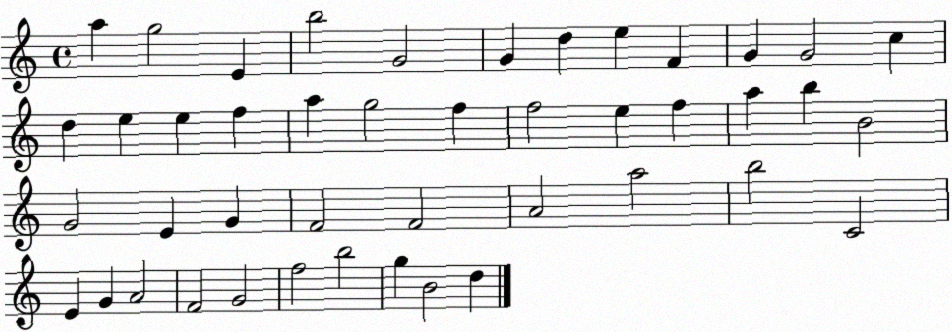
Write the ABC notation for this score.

X:1
T:
M:C
L:1/8
K:C
a2 g4 E2 | b4 G4 | G2 d2 e2 F2 | G2 G4 c2 |
d2 e2 e2 f2 | a2 g4 f2 | f4 e2 f2 | a2 b2 B4 |
G4 E2 G2 | F4 F4 | A4 a4 | b4 C4 |
E2 G2 A4 | F4 G4 | f4 b4 | g2 B4 d2 |]